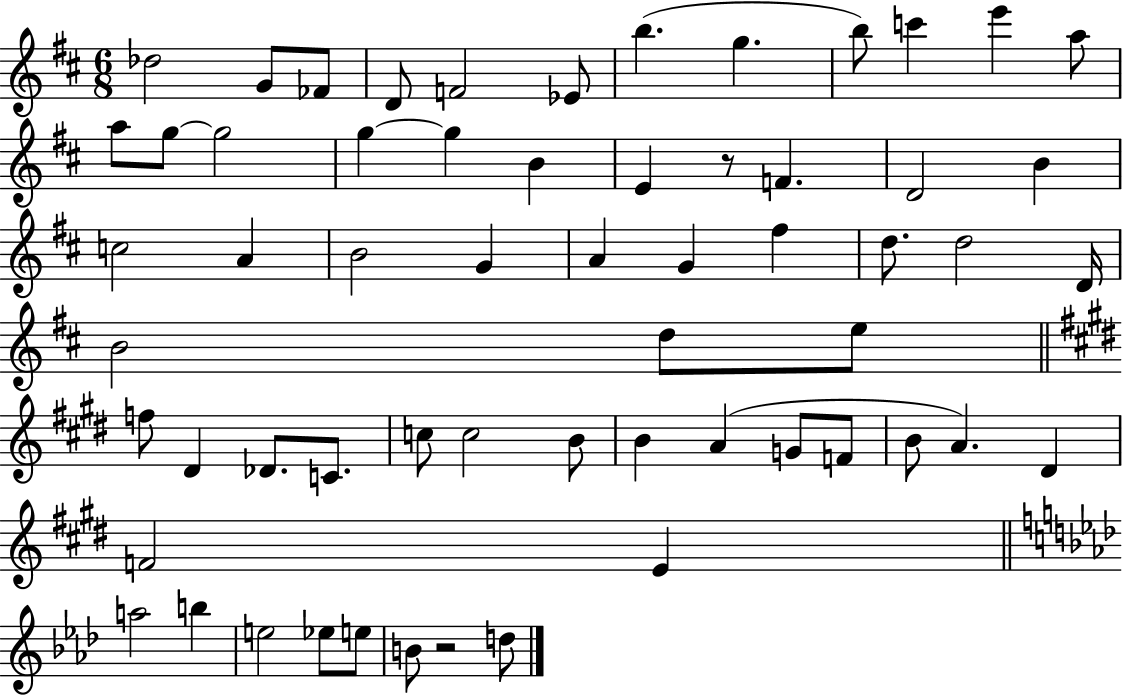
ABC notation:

X:1
T:
M:6/8
L:1/8
K:D
_d4 G _F | D =F4 _E | (b3 g3 | b) =c'2 e'2 a |
a g- g4 | g2- g2 B2 | E2 z =F3 | D4 B2 |
=c4 A2 | B4 G2 | A2 G2 f2 | d3/2 d4 D/2 |
B4 d e ||
K:E
=f D2 _D3/2 =C3/2 | =c =c4 B | B2 (A2 =G =F | B A3) D2 |
=F4 E2 ||
K:Ab
=a4 =b2 | =e4 _e =e | =B z4 =d |]